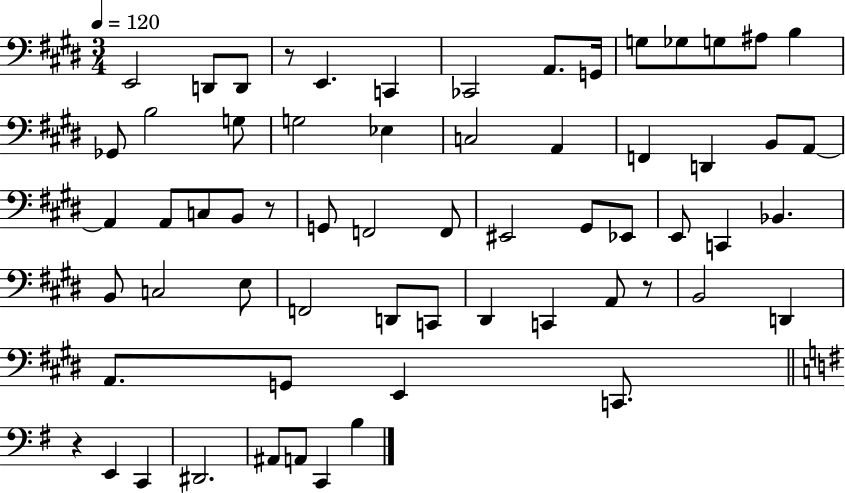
E2/h D2/e D2/e R/e E2/q. C2/q Cb2/h A2/e. G2/s G3/e Gb3/e G3/e A#3/e B3/q Gb2/e B3/h G3/e G3/h Eb3/q C3/h A2/q F2/q D2/q B2/e A2/e A2/q A2/e C3/e B2/e R/e G2/e F2/h F2/e E#2/h G#2/e Eb2/e E2/e C2/q Bb2/q. B2/e C3/h E3/e F2/h D2/e C2/e D#2/q C2/q A2/e R/e B2/h D2/q A2/e. G2/e E2/q C2/e. R/q E2/q C2/q D#2/h. A#2/e A2/e C2/q B3/q